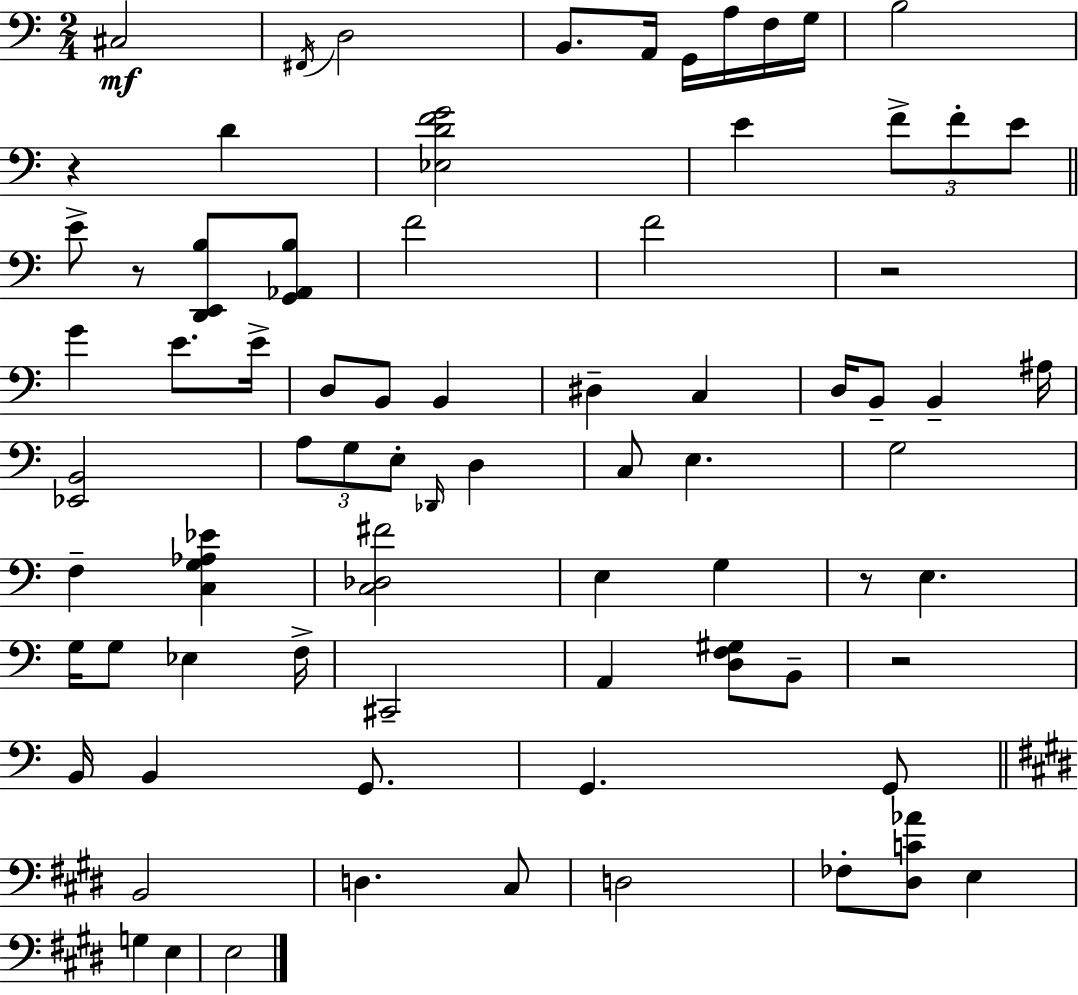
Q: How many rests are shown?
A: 5